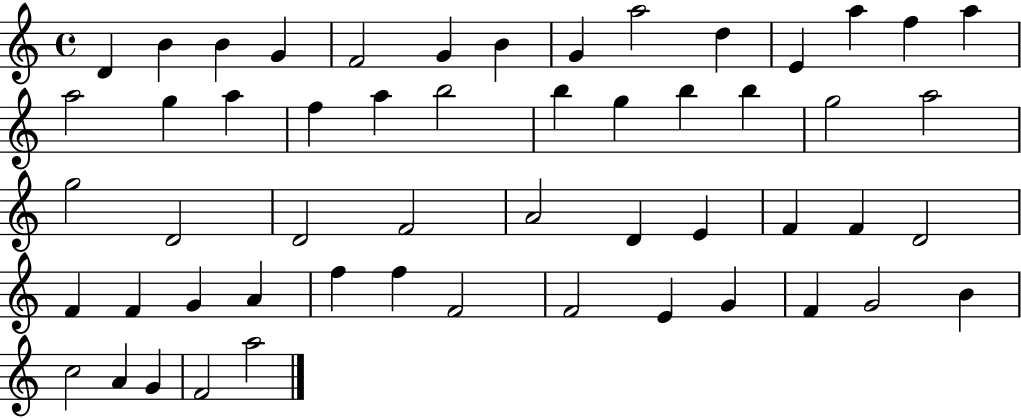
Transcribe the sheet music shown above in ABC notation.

X:1
T:
M:C
L:1/8
K:C
D2 B2 B2 G2 | F4 G2 B2 | G2 a4 d2 | E2 a2 f2 a2 |
a4 g2 a2 | f2 a2 b4 | b2 g2 b2 b2 | g4 a4 |
g4 D4 | D4 F4 | A4 D2 E2 | F2 F2 D4 |
F2 F2 G2 A2 | f2 f2 F4 | F4 E2 G2 | F2 G4 B2 |
c4 A2 G2 | F4 a4 |]